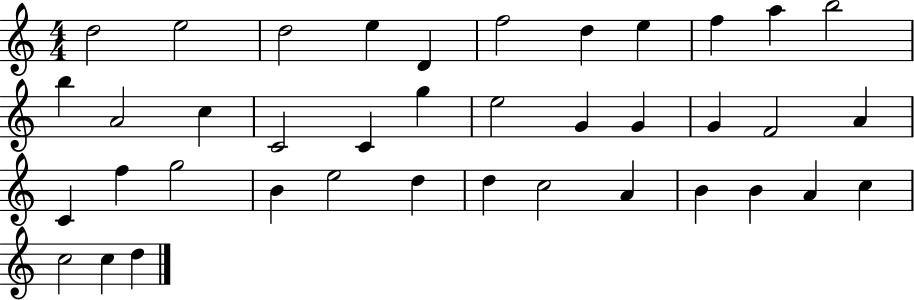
X:1
T:
M:4/4
L:1/8
K:C
d4 e4 | d4 e2 D2 | f4 d2 e2 | f2 a2 b4 |
b2 A4 c2 | C4 C2 g2 | e4 G2 G2 | G2 F4 A2 |
C2 f2 g4 | B2 e4 d2 | d2 c4 A2 | B2 B2 A2 c2 |
c4 c2 d2 |]